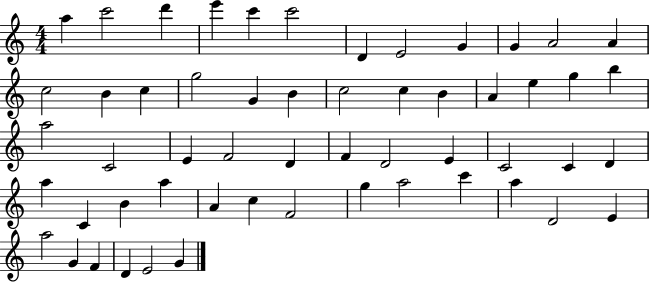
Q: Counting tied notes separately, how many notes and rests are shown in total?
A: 55